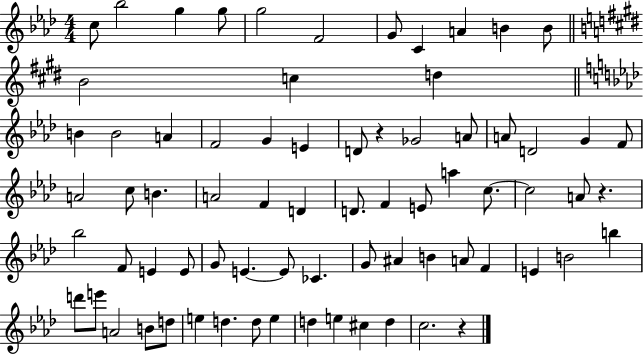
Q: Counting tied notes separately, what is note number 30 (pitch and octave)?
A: B4